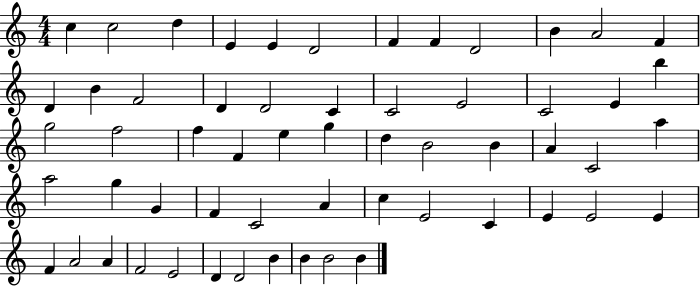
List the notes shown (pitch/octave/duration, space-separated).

C5/q C5/h D5/q E4/q E4/q D4/h F4/q F4/q D4/h B4/q A4/h F4/q D4/q B4/q F4/h D4/q D4/h C4/q C4/h E4/h C4/h E4/q B5/q G5/h F5/h F5/q F4/q E5/q G5/q D5/q B4/h B4/q A4/q C4/h A5/q A5/h G5/q G4/q F4/q C4/h A4/q C5/q E4/h C4/q E4/q E4/h E4/q F4/q A4/h A4/q F4/h E4/h D4/q D4/h B4/q B4/q B4/h B4/q